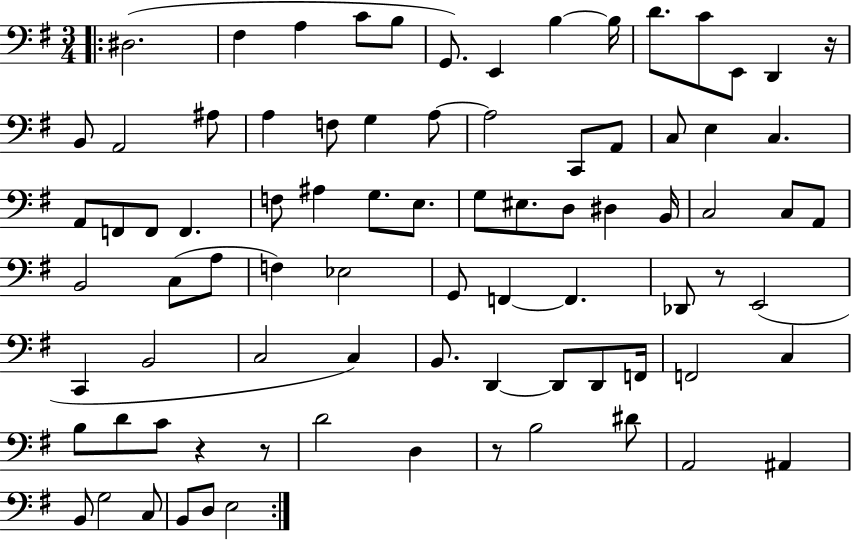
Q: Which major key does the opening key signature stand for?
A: G major